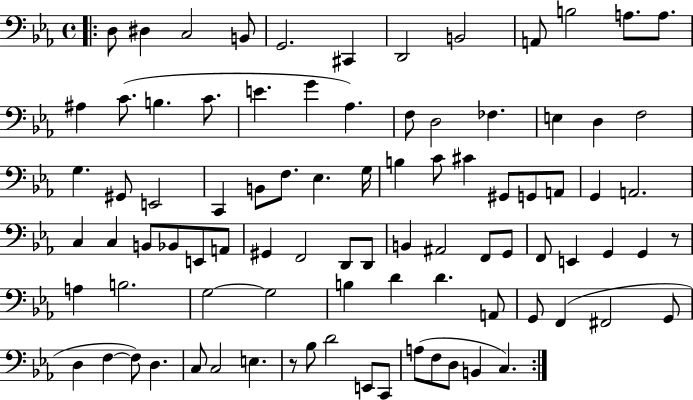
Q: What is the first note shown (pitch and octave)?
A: D3